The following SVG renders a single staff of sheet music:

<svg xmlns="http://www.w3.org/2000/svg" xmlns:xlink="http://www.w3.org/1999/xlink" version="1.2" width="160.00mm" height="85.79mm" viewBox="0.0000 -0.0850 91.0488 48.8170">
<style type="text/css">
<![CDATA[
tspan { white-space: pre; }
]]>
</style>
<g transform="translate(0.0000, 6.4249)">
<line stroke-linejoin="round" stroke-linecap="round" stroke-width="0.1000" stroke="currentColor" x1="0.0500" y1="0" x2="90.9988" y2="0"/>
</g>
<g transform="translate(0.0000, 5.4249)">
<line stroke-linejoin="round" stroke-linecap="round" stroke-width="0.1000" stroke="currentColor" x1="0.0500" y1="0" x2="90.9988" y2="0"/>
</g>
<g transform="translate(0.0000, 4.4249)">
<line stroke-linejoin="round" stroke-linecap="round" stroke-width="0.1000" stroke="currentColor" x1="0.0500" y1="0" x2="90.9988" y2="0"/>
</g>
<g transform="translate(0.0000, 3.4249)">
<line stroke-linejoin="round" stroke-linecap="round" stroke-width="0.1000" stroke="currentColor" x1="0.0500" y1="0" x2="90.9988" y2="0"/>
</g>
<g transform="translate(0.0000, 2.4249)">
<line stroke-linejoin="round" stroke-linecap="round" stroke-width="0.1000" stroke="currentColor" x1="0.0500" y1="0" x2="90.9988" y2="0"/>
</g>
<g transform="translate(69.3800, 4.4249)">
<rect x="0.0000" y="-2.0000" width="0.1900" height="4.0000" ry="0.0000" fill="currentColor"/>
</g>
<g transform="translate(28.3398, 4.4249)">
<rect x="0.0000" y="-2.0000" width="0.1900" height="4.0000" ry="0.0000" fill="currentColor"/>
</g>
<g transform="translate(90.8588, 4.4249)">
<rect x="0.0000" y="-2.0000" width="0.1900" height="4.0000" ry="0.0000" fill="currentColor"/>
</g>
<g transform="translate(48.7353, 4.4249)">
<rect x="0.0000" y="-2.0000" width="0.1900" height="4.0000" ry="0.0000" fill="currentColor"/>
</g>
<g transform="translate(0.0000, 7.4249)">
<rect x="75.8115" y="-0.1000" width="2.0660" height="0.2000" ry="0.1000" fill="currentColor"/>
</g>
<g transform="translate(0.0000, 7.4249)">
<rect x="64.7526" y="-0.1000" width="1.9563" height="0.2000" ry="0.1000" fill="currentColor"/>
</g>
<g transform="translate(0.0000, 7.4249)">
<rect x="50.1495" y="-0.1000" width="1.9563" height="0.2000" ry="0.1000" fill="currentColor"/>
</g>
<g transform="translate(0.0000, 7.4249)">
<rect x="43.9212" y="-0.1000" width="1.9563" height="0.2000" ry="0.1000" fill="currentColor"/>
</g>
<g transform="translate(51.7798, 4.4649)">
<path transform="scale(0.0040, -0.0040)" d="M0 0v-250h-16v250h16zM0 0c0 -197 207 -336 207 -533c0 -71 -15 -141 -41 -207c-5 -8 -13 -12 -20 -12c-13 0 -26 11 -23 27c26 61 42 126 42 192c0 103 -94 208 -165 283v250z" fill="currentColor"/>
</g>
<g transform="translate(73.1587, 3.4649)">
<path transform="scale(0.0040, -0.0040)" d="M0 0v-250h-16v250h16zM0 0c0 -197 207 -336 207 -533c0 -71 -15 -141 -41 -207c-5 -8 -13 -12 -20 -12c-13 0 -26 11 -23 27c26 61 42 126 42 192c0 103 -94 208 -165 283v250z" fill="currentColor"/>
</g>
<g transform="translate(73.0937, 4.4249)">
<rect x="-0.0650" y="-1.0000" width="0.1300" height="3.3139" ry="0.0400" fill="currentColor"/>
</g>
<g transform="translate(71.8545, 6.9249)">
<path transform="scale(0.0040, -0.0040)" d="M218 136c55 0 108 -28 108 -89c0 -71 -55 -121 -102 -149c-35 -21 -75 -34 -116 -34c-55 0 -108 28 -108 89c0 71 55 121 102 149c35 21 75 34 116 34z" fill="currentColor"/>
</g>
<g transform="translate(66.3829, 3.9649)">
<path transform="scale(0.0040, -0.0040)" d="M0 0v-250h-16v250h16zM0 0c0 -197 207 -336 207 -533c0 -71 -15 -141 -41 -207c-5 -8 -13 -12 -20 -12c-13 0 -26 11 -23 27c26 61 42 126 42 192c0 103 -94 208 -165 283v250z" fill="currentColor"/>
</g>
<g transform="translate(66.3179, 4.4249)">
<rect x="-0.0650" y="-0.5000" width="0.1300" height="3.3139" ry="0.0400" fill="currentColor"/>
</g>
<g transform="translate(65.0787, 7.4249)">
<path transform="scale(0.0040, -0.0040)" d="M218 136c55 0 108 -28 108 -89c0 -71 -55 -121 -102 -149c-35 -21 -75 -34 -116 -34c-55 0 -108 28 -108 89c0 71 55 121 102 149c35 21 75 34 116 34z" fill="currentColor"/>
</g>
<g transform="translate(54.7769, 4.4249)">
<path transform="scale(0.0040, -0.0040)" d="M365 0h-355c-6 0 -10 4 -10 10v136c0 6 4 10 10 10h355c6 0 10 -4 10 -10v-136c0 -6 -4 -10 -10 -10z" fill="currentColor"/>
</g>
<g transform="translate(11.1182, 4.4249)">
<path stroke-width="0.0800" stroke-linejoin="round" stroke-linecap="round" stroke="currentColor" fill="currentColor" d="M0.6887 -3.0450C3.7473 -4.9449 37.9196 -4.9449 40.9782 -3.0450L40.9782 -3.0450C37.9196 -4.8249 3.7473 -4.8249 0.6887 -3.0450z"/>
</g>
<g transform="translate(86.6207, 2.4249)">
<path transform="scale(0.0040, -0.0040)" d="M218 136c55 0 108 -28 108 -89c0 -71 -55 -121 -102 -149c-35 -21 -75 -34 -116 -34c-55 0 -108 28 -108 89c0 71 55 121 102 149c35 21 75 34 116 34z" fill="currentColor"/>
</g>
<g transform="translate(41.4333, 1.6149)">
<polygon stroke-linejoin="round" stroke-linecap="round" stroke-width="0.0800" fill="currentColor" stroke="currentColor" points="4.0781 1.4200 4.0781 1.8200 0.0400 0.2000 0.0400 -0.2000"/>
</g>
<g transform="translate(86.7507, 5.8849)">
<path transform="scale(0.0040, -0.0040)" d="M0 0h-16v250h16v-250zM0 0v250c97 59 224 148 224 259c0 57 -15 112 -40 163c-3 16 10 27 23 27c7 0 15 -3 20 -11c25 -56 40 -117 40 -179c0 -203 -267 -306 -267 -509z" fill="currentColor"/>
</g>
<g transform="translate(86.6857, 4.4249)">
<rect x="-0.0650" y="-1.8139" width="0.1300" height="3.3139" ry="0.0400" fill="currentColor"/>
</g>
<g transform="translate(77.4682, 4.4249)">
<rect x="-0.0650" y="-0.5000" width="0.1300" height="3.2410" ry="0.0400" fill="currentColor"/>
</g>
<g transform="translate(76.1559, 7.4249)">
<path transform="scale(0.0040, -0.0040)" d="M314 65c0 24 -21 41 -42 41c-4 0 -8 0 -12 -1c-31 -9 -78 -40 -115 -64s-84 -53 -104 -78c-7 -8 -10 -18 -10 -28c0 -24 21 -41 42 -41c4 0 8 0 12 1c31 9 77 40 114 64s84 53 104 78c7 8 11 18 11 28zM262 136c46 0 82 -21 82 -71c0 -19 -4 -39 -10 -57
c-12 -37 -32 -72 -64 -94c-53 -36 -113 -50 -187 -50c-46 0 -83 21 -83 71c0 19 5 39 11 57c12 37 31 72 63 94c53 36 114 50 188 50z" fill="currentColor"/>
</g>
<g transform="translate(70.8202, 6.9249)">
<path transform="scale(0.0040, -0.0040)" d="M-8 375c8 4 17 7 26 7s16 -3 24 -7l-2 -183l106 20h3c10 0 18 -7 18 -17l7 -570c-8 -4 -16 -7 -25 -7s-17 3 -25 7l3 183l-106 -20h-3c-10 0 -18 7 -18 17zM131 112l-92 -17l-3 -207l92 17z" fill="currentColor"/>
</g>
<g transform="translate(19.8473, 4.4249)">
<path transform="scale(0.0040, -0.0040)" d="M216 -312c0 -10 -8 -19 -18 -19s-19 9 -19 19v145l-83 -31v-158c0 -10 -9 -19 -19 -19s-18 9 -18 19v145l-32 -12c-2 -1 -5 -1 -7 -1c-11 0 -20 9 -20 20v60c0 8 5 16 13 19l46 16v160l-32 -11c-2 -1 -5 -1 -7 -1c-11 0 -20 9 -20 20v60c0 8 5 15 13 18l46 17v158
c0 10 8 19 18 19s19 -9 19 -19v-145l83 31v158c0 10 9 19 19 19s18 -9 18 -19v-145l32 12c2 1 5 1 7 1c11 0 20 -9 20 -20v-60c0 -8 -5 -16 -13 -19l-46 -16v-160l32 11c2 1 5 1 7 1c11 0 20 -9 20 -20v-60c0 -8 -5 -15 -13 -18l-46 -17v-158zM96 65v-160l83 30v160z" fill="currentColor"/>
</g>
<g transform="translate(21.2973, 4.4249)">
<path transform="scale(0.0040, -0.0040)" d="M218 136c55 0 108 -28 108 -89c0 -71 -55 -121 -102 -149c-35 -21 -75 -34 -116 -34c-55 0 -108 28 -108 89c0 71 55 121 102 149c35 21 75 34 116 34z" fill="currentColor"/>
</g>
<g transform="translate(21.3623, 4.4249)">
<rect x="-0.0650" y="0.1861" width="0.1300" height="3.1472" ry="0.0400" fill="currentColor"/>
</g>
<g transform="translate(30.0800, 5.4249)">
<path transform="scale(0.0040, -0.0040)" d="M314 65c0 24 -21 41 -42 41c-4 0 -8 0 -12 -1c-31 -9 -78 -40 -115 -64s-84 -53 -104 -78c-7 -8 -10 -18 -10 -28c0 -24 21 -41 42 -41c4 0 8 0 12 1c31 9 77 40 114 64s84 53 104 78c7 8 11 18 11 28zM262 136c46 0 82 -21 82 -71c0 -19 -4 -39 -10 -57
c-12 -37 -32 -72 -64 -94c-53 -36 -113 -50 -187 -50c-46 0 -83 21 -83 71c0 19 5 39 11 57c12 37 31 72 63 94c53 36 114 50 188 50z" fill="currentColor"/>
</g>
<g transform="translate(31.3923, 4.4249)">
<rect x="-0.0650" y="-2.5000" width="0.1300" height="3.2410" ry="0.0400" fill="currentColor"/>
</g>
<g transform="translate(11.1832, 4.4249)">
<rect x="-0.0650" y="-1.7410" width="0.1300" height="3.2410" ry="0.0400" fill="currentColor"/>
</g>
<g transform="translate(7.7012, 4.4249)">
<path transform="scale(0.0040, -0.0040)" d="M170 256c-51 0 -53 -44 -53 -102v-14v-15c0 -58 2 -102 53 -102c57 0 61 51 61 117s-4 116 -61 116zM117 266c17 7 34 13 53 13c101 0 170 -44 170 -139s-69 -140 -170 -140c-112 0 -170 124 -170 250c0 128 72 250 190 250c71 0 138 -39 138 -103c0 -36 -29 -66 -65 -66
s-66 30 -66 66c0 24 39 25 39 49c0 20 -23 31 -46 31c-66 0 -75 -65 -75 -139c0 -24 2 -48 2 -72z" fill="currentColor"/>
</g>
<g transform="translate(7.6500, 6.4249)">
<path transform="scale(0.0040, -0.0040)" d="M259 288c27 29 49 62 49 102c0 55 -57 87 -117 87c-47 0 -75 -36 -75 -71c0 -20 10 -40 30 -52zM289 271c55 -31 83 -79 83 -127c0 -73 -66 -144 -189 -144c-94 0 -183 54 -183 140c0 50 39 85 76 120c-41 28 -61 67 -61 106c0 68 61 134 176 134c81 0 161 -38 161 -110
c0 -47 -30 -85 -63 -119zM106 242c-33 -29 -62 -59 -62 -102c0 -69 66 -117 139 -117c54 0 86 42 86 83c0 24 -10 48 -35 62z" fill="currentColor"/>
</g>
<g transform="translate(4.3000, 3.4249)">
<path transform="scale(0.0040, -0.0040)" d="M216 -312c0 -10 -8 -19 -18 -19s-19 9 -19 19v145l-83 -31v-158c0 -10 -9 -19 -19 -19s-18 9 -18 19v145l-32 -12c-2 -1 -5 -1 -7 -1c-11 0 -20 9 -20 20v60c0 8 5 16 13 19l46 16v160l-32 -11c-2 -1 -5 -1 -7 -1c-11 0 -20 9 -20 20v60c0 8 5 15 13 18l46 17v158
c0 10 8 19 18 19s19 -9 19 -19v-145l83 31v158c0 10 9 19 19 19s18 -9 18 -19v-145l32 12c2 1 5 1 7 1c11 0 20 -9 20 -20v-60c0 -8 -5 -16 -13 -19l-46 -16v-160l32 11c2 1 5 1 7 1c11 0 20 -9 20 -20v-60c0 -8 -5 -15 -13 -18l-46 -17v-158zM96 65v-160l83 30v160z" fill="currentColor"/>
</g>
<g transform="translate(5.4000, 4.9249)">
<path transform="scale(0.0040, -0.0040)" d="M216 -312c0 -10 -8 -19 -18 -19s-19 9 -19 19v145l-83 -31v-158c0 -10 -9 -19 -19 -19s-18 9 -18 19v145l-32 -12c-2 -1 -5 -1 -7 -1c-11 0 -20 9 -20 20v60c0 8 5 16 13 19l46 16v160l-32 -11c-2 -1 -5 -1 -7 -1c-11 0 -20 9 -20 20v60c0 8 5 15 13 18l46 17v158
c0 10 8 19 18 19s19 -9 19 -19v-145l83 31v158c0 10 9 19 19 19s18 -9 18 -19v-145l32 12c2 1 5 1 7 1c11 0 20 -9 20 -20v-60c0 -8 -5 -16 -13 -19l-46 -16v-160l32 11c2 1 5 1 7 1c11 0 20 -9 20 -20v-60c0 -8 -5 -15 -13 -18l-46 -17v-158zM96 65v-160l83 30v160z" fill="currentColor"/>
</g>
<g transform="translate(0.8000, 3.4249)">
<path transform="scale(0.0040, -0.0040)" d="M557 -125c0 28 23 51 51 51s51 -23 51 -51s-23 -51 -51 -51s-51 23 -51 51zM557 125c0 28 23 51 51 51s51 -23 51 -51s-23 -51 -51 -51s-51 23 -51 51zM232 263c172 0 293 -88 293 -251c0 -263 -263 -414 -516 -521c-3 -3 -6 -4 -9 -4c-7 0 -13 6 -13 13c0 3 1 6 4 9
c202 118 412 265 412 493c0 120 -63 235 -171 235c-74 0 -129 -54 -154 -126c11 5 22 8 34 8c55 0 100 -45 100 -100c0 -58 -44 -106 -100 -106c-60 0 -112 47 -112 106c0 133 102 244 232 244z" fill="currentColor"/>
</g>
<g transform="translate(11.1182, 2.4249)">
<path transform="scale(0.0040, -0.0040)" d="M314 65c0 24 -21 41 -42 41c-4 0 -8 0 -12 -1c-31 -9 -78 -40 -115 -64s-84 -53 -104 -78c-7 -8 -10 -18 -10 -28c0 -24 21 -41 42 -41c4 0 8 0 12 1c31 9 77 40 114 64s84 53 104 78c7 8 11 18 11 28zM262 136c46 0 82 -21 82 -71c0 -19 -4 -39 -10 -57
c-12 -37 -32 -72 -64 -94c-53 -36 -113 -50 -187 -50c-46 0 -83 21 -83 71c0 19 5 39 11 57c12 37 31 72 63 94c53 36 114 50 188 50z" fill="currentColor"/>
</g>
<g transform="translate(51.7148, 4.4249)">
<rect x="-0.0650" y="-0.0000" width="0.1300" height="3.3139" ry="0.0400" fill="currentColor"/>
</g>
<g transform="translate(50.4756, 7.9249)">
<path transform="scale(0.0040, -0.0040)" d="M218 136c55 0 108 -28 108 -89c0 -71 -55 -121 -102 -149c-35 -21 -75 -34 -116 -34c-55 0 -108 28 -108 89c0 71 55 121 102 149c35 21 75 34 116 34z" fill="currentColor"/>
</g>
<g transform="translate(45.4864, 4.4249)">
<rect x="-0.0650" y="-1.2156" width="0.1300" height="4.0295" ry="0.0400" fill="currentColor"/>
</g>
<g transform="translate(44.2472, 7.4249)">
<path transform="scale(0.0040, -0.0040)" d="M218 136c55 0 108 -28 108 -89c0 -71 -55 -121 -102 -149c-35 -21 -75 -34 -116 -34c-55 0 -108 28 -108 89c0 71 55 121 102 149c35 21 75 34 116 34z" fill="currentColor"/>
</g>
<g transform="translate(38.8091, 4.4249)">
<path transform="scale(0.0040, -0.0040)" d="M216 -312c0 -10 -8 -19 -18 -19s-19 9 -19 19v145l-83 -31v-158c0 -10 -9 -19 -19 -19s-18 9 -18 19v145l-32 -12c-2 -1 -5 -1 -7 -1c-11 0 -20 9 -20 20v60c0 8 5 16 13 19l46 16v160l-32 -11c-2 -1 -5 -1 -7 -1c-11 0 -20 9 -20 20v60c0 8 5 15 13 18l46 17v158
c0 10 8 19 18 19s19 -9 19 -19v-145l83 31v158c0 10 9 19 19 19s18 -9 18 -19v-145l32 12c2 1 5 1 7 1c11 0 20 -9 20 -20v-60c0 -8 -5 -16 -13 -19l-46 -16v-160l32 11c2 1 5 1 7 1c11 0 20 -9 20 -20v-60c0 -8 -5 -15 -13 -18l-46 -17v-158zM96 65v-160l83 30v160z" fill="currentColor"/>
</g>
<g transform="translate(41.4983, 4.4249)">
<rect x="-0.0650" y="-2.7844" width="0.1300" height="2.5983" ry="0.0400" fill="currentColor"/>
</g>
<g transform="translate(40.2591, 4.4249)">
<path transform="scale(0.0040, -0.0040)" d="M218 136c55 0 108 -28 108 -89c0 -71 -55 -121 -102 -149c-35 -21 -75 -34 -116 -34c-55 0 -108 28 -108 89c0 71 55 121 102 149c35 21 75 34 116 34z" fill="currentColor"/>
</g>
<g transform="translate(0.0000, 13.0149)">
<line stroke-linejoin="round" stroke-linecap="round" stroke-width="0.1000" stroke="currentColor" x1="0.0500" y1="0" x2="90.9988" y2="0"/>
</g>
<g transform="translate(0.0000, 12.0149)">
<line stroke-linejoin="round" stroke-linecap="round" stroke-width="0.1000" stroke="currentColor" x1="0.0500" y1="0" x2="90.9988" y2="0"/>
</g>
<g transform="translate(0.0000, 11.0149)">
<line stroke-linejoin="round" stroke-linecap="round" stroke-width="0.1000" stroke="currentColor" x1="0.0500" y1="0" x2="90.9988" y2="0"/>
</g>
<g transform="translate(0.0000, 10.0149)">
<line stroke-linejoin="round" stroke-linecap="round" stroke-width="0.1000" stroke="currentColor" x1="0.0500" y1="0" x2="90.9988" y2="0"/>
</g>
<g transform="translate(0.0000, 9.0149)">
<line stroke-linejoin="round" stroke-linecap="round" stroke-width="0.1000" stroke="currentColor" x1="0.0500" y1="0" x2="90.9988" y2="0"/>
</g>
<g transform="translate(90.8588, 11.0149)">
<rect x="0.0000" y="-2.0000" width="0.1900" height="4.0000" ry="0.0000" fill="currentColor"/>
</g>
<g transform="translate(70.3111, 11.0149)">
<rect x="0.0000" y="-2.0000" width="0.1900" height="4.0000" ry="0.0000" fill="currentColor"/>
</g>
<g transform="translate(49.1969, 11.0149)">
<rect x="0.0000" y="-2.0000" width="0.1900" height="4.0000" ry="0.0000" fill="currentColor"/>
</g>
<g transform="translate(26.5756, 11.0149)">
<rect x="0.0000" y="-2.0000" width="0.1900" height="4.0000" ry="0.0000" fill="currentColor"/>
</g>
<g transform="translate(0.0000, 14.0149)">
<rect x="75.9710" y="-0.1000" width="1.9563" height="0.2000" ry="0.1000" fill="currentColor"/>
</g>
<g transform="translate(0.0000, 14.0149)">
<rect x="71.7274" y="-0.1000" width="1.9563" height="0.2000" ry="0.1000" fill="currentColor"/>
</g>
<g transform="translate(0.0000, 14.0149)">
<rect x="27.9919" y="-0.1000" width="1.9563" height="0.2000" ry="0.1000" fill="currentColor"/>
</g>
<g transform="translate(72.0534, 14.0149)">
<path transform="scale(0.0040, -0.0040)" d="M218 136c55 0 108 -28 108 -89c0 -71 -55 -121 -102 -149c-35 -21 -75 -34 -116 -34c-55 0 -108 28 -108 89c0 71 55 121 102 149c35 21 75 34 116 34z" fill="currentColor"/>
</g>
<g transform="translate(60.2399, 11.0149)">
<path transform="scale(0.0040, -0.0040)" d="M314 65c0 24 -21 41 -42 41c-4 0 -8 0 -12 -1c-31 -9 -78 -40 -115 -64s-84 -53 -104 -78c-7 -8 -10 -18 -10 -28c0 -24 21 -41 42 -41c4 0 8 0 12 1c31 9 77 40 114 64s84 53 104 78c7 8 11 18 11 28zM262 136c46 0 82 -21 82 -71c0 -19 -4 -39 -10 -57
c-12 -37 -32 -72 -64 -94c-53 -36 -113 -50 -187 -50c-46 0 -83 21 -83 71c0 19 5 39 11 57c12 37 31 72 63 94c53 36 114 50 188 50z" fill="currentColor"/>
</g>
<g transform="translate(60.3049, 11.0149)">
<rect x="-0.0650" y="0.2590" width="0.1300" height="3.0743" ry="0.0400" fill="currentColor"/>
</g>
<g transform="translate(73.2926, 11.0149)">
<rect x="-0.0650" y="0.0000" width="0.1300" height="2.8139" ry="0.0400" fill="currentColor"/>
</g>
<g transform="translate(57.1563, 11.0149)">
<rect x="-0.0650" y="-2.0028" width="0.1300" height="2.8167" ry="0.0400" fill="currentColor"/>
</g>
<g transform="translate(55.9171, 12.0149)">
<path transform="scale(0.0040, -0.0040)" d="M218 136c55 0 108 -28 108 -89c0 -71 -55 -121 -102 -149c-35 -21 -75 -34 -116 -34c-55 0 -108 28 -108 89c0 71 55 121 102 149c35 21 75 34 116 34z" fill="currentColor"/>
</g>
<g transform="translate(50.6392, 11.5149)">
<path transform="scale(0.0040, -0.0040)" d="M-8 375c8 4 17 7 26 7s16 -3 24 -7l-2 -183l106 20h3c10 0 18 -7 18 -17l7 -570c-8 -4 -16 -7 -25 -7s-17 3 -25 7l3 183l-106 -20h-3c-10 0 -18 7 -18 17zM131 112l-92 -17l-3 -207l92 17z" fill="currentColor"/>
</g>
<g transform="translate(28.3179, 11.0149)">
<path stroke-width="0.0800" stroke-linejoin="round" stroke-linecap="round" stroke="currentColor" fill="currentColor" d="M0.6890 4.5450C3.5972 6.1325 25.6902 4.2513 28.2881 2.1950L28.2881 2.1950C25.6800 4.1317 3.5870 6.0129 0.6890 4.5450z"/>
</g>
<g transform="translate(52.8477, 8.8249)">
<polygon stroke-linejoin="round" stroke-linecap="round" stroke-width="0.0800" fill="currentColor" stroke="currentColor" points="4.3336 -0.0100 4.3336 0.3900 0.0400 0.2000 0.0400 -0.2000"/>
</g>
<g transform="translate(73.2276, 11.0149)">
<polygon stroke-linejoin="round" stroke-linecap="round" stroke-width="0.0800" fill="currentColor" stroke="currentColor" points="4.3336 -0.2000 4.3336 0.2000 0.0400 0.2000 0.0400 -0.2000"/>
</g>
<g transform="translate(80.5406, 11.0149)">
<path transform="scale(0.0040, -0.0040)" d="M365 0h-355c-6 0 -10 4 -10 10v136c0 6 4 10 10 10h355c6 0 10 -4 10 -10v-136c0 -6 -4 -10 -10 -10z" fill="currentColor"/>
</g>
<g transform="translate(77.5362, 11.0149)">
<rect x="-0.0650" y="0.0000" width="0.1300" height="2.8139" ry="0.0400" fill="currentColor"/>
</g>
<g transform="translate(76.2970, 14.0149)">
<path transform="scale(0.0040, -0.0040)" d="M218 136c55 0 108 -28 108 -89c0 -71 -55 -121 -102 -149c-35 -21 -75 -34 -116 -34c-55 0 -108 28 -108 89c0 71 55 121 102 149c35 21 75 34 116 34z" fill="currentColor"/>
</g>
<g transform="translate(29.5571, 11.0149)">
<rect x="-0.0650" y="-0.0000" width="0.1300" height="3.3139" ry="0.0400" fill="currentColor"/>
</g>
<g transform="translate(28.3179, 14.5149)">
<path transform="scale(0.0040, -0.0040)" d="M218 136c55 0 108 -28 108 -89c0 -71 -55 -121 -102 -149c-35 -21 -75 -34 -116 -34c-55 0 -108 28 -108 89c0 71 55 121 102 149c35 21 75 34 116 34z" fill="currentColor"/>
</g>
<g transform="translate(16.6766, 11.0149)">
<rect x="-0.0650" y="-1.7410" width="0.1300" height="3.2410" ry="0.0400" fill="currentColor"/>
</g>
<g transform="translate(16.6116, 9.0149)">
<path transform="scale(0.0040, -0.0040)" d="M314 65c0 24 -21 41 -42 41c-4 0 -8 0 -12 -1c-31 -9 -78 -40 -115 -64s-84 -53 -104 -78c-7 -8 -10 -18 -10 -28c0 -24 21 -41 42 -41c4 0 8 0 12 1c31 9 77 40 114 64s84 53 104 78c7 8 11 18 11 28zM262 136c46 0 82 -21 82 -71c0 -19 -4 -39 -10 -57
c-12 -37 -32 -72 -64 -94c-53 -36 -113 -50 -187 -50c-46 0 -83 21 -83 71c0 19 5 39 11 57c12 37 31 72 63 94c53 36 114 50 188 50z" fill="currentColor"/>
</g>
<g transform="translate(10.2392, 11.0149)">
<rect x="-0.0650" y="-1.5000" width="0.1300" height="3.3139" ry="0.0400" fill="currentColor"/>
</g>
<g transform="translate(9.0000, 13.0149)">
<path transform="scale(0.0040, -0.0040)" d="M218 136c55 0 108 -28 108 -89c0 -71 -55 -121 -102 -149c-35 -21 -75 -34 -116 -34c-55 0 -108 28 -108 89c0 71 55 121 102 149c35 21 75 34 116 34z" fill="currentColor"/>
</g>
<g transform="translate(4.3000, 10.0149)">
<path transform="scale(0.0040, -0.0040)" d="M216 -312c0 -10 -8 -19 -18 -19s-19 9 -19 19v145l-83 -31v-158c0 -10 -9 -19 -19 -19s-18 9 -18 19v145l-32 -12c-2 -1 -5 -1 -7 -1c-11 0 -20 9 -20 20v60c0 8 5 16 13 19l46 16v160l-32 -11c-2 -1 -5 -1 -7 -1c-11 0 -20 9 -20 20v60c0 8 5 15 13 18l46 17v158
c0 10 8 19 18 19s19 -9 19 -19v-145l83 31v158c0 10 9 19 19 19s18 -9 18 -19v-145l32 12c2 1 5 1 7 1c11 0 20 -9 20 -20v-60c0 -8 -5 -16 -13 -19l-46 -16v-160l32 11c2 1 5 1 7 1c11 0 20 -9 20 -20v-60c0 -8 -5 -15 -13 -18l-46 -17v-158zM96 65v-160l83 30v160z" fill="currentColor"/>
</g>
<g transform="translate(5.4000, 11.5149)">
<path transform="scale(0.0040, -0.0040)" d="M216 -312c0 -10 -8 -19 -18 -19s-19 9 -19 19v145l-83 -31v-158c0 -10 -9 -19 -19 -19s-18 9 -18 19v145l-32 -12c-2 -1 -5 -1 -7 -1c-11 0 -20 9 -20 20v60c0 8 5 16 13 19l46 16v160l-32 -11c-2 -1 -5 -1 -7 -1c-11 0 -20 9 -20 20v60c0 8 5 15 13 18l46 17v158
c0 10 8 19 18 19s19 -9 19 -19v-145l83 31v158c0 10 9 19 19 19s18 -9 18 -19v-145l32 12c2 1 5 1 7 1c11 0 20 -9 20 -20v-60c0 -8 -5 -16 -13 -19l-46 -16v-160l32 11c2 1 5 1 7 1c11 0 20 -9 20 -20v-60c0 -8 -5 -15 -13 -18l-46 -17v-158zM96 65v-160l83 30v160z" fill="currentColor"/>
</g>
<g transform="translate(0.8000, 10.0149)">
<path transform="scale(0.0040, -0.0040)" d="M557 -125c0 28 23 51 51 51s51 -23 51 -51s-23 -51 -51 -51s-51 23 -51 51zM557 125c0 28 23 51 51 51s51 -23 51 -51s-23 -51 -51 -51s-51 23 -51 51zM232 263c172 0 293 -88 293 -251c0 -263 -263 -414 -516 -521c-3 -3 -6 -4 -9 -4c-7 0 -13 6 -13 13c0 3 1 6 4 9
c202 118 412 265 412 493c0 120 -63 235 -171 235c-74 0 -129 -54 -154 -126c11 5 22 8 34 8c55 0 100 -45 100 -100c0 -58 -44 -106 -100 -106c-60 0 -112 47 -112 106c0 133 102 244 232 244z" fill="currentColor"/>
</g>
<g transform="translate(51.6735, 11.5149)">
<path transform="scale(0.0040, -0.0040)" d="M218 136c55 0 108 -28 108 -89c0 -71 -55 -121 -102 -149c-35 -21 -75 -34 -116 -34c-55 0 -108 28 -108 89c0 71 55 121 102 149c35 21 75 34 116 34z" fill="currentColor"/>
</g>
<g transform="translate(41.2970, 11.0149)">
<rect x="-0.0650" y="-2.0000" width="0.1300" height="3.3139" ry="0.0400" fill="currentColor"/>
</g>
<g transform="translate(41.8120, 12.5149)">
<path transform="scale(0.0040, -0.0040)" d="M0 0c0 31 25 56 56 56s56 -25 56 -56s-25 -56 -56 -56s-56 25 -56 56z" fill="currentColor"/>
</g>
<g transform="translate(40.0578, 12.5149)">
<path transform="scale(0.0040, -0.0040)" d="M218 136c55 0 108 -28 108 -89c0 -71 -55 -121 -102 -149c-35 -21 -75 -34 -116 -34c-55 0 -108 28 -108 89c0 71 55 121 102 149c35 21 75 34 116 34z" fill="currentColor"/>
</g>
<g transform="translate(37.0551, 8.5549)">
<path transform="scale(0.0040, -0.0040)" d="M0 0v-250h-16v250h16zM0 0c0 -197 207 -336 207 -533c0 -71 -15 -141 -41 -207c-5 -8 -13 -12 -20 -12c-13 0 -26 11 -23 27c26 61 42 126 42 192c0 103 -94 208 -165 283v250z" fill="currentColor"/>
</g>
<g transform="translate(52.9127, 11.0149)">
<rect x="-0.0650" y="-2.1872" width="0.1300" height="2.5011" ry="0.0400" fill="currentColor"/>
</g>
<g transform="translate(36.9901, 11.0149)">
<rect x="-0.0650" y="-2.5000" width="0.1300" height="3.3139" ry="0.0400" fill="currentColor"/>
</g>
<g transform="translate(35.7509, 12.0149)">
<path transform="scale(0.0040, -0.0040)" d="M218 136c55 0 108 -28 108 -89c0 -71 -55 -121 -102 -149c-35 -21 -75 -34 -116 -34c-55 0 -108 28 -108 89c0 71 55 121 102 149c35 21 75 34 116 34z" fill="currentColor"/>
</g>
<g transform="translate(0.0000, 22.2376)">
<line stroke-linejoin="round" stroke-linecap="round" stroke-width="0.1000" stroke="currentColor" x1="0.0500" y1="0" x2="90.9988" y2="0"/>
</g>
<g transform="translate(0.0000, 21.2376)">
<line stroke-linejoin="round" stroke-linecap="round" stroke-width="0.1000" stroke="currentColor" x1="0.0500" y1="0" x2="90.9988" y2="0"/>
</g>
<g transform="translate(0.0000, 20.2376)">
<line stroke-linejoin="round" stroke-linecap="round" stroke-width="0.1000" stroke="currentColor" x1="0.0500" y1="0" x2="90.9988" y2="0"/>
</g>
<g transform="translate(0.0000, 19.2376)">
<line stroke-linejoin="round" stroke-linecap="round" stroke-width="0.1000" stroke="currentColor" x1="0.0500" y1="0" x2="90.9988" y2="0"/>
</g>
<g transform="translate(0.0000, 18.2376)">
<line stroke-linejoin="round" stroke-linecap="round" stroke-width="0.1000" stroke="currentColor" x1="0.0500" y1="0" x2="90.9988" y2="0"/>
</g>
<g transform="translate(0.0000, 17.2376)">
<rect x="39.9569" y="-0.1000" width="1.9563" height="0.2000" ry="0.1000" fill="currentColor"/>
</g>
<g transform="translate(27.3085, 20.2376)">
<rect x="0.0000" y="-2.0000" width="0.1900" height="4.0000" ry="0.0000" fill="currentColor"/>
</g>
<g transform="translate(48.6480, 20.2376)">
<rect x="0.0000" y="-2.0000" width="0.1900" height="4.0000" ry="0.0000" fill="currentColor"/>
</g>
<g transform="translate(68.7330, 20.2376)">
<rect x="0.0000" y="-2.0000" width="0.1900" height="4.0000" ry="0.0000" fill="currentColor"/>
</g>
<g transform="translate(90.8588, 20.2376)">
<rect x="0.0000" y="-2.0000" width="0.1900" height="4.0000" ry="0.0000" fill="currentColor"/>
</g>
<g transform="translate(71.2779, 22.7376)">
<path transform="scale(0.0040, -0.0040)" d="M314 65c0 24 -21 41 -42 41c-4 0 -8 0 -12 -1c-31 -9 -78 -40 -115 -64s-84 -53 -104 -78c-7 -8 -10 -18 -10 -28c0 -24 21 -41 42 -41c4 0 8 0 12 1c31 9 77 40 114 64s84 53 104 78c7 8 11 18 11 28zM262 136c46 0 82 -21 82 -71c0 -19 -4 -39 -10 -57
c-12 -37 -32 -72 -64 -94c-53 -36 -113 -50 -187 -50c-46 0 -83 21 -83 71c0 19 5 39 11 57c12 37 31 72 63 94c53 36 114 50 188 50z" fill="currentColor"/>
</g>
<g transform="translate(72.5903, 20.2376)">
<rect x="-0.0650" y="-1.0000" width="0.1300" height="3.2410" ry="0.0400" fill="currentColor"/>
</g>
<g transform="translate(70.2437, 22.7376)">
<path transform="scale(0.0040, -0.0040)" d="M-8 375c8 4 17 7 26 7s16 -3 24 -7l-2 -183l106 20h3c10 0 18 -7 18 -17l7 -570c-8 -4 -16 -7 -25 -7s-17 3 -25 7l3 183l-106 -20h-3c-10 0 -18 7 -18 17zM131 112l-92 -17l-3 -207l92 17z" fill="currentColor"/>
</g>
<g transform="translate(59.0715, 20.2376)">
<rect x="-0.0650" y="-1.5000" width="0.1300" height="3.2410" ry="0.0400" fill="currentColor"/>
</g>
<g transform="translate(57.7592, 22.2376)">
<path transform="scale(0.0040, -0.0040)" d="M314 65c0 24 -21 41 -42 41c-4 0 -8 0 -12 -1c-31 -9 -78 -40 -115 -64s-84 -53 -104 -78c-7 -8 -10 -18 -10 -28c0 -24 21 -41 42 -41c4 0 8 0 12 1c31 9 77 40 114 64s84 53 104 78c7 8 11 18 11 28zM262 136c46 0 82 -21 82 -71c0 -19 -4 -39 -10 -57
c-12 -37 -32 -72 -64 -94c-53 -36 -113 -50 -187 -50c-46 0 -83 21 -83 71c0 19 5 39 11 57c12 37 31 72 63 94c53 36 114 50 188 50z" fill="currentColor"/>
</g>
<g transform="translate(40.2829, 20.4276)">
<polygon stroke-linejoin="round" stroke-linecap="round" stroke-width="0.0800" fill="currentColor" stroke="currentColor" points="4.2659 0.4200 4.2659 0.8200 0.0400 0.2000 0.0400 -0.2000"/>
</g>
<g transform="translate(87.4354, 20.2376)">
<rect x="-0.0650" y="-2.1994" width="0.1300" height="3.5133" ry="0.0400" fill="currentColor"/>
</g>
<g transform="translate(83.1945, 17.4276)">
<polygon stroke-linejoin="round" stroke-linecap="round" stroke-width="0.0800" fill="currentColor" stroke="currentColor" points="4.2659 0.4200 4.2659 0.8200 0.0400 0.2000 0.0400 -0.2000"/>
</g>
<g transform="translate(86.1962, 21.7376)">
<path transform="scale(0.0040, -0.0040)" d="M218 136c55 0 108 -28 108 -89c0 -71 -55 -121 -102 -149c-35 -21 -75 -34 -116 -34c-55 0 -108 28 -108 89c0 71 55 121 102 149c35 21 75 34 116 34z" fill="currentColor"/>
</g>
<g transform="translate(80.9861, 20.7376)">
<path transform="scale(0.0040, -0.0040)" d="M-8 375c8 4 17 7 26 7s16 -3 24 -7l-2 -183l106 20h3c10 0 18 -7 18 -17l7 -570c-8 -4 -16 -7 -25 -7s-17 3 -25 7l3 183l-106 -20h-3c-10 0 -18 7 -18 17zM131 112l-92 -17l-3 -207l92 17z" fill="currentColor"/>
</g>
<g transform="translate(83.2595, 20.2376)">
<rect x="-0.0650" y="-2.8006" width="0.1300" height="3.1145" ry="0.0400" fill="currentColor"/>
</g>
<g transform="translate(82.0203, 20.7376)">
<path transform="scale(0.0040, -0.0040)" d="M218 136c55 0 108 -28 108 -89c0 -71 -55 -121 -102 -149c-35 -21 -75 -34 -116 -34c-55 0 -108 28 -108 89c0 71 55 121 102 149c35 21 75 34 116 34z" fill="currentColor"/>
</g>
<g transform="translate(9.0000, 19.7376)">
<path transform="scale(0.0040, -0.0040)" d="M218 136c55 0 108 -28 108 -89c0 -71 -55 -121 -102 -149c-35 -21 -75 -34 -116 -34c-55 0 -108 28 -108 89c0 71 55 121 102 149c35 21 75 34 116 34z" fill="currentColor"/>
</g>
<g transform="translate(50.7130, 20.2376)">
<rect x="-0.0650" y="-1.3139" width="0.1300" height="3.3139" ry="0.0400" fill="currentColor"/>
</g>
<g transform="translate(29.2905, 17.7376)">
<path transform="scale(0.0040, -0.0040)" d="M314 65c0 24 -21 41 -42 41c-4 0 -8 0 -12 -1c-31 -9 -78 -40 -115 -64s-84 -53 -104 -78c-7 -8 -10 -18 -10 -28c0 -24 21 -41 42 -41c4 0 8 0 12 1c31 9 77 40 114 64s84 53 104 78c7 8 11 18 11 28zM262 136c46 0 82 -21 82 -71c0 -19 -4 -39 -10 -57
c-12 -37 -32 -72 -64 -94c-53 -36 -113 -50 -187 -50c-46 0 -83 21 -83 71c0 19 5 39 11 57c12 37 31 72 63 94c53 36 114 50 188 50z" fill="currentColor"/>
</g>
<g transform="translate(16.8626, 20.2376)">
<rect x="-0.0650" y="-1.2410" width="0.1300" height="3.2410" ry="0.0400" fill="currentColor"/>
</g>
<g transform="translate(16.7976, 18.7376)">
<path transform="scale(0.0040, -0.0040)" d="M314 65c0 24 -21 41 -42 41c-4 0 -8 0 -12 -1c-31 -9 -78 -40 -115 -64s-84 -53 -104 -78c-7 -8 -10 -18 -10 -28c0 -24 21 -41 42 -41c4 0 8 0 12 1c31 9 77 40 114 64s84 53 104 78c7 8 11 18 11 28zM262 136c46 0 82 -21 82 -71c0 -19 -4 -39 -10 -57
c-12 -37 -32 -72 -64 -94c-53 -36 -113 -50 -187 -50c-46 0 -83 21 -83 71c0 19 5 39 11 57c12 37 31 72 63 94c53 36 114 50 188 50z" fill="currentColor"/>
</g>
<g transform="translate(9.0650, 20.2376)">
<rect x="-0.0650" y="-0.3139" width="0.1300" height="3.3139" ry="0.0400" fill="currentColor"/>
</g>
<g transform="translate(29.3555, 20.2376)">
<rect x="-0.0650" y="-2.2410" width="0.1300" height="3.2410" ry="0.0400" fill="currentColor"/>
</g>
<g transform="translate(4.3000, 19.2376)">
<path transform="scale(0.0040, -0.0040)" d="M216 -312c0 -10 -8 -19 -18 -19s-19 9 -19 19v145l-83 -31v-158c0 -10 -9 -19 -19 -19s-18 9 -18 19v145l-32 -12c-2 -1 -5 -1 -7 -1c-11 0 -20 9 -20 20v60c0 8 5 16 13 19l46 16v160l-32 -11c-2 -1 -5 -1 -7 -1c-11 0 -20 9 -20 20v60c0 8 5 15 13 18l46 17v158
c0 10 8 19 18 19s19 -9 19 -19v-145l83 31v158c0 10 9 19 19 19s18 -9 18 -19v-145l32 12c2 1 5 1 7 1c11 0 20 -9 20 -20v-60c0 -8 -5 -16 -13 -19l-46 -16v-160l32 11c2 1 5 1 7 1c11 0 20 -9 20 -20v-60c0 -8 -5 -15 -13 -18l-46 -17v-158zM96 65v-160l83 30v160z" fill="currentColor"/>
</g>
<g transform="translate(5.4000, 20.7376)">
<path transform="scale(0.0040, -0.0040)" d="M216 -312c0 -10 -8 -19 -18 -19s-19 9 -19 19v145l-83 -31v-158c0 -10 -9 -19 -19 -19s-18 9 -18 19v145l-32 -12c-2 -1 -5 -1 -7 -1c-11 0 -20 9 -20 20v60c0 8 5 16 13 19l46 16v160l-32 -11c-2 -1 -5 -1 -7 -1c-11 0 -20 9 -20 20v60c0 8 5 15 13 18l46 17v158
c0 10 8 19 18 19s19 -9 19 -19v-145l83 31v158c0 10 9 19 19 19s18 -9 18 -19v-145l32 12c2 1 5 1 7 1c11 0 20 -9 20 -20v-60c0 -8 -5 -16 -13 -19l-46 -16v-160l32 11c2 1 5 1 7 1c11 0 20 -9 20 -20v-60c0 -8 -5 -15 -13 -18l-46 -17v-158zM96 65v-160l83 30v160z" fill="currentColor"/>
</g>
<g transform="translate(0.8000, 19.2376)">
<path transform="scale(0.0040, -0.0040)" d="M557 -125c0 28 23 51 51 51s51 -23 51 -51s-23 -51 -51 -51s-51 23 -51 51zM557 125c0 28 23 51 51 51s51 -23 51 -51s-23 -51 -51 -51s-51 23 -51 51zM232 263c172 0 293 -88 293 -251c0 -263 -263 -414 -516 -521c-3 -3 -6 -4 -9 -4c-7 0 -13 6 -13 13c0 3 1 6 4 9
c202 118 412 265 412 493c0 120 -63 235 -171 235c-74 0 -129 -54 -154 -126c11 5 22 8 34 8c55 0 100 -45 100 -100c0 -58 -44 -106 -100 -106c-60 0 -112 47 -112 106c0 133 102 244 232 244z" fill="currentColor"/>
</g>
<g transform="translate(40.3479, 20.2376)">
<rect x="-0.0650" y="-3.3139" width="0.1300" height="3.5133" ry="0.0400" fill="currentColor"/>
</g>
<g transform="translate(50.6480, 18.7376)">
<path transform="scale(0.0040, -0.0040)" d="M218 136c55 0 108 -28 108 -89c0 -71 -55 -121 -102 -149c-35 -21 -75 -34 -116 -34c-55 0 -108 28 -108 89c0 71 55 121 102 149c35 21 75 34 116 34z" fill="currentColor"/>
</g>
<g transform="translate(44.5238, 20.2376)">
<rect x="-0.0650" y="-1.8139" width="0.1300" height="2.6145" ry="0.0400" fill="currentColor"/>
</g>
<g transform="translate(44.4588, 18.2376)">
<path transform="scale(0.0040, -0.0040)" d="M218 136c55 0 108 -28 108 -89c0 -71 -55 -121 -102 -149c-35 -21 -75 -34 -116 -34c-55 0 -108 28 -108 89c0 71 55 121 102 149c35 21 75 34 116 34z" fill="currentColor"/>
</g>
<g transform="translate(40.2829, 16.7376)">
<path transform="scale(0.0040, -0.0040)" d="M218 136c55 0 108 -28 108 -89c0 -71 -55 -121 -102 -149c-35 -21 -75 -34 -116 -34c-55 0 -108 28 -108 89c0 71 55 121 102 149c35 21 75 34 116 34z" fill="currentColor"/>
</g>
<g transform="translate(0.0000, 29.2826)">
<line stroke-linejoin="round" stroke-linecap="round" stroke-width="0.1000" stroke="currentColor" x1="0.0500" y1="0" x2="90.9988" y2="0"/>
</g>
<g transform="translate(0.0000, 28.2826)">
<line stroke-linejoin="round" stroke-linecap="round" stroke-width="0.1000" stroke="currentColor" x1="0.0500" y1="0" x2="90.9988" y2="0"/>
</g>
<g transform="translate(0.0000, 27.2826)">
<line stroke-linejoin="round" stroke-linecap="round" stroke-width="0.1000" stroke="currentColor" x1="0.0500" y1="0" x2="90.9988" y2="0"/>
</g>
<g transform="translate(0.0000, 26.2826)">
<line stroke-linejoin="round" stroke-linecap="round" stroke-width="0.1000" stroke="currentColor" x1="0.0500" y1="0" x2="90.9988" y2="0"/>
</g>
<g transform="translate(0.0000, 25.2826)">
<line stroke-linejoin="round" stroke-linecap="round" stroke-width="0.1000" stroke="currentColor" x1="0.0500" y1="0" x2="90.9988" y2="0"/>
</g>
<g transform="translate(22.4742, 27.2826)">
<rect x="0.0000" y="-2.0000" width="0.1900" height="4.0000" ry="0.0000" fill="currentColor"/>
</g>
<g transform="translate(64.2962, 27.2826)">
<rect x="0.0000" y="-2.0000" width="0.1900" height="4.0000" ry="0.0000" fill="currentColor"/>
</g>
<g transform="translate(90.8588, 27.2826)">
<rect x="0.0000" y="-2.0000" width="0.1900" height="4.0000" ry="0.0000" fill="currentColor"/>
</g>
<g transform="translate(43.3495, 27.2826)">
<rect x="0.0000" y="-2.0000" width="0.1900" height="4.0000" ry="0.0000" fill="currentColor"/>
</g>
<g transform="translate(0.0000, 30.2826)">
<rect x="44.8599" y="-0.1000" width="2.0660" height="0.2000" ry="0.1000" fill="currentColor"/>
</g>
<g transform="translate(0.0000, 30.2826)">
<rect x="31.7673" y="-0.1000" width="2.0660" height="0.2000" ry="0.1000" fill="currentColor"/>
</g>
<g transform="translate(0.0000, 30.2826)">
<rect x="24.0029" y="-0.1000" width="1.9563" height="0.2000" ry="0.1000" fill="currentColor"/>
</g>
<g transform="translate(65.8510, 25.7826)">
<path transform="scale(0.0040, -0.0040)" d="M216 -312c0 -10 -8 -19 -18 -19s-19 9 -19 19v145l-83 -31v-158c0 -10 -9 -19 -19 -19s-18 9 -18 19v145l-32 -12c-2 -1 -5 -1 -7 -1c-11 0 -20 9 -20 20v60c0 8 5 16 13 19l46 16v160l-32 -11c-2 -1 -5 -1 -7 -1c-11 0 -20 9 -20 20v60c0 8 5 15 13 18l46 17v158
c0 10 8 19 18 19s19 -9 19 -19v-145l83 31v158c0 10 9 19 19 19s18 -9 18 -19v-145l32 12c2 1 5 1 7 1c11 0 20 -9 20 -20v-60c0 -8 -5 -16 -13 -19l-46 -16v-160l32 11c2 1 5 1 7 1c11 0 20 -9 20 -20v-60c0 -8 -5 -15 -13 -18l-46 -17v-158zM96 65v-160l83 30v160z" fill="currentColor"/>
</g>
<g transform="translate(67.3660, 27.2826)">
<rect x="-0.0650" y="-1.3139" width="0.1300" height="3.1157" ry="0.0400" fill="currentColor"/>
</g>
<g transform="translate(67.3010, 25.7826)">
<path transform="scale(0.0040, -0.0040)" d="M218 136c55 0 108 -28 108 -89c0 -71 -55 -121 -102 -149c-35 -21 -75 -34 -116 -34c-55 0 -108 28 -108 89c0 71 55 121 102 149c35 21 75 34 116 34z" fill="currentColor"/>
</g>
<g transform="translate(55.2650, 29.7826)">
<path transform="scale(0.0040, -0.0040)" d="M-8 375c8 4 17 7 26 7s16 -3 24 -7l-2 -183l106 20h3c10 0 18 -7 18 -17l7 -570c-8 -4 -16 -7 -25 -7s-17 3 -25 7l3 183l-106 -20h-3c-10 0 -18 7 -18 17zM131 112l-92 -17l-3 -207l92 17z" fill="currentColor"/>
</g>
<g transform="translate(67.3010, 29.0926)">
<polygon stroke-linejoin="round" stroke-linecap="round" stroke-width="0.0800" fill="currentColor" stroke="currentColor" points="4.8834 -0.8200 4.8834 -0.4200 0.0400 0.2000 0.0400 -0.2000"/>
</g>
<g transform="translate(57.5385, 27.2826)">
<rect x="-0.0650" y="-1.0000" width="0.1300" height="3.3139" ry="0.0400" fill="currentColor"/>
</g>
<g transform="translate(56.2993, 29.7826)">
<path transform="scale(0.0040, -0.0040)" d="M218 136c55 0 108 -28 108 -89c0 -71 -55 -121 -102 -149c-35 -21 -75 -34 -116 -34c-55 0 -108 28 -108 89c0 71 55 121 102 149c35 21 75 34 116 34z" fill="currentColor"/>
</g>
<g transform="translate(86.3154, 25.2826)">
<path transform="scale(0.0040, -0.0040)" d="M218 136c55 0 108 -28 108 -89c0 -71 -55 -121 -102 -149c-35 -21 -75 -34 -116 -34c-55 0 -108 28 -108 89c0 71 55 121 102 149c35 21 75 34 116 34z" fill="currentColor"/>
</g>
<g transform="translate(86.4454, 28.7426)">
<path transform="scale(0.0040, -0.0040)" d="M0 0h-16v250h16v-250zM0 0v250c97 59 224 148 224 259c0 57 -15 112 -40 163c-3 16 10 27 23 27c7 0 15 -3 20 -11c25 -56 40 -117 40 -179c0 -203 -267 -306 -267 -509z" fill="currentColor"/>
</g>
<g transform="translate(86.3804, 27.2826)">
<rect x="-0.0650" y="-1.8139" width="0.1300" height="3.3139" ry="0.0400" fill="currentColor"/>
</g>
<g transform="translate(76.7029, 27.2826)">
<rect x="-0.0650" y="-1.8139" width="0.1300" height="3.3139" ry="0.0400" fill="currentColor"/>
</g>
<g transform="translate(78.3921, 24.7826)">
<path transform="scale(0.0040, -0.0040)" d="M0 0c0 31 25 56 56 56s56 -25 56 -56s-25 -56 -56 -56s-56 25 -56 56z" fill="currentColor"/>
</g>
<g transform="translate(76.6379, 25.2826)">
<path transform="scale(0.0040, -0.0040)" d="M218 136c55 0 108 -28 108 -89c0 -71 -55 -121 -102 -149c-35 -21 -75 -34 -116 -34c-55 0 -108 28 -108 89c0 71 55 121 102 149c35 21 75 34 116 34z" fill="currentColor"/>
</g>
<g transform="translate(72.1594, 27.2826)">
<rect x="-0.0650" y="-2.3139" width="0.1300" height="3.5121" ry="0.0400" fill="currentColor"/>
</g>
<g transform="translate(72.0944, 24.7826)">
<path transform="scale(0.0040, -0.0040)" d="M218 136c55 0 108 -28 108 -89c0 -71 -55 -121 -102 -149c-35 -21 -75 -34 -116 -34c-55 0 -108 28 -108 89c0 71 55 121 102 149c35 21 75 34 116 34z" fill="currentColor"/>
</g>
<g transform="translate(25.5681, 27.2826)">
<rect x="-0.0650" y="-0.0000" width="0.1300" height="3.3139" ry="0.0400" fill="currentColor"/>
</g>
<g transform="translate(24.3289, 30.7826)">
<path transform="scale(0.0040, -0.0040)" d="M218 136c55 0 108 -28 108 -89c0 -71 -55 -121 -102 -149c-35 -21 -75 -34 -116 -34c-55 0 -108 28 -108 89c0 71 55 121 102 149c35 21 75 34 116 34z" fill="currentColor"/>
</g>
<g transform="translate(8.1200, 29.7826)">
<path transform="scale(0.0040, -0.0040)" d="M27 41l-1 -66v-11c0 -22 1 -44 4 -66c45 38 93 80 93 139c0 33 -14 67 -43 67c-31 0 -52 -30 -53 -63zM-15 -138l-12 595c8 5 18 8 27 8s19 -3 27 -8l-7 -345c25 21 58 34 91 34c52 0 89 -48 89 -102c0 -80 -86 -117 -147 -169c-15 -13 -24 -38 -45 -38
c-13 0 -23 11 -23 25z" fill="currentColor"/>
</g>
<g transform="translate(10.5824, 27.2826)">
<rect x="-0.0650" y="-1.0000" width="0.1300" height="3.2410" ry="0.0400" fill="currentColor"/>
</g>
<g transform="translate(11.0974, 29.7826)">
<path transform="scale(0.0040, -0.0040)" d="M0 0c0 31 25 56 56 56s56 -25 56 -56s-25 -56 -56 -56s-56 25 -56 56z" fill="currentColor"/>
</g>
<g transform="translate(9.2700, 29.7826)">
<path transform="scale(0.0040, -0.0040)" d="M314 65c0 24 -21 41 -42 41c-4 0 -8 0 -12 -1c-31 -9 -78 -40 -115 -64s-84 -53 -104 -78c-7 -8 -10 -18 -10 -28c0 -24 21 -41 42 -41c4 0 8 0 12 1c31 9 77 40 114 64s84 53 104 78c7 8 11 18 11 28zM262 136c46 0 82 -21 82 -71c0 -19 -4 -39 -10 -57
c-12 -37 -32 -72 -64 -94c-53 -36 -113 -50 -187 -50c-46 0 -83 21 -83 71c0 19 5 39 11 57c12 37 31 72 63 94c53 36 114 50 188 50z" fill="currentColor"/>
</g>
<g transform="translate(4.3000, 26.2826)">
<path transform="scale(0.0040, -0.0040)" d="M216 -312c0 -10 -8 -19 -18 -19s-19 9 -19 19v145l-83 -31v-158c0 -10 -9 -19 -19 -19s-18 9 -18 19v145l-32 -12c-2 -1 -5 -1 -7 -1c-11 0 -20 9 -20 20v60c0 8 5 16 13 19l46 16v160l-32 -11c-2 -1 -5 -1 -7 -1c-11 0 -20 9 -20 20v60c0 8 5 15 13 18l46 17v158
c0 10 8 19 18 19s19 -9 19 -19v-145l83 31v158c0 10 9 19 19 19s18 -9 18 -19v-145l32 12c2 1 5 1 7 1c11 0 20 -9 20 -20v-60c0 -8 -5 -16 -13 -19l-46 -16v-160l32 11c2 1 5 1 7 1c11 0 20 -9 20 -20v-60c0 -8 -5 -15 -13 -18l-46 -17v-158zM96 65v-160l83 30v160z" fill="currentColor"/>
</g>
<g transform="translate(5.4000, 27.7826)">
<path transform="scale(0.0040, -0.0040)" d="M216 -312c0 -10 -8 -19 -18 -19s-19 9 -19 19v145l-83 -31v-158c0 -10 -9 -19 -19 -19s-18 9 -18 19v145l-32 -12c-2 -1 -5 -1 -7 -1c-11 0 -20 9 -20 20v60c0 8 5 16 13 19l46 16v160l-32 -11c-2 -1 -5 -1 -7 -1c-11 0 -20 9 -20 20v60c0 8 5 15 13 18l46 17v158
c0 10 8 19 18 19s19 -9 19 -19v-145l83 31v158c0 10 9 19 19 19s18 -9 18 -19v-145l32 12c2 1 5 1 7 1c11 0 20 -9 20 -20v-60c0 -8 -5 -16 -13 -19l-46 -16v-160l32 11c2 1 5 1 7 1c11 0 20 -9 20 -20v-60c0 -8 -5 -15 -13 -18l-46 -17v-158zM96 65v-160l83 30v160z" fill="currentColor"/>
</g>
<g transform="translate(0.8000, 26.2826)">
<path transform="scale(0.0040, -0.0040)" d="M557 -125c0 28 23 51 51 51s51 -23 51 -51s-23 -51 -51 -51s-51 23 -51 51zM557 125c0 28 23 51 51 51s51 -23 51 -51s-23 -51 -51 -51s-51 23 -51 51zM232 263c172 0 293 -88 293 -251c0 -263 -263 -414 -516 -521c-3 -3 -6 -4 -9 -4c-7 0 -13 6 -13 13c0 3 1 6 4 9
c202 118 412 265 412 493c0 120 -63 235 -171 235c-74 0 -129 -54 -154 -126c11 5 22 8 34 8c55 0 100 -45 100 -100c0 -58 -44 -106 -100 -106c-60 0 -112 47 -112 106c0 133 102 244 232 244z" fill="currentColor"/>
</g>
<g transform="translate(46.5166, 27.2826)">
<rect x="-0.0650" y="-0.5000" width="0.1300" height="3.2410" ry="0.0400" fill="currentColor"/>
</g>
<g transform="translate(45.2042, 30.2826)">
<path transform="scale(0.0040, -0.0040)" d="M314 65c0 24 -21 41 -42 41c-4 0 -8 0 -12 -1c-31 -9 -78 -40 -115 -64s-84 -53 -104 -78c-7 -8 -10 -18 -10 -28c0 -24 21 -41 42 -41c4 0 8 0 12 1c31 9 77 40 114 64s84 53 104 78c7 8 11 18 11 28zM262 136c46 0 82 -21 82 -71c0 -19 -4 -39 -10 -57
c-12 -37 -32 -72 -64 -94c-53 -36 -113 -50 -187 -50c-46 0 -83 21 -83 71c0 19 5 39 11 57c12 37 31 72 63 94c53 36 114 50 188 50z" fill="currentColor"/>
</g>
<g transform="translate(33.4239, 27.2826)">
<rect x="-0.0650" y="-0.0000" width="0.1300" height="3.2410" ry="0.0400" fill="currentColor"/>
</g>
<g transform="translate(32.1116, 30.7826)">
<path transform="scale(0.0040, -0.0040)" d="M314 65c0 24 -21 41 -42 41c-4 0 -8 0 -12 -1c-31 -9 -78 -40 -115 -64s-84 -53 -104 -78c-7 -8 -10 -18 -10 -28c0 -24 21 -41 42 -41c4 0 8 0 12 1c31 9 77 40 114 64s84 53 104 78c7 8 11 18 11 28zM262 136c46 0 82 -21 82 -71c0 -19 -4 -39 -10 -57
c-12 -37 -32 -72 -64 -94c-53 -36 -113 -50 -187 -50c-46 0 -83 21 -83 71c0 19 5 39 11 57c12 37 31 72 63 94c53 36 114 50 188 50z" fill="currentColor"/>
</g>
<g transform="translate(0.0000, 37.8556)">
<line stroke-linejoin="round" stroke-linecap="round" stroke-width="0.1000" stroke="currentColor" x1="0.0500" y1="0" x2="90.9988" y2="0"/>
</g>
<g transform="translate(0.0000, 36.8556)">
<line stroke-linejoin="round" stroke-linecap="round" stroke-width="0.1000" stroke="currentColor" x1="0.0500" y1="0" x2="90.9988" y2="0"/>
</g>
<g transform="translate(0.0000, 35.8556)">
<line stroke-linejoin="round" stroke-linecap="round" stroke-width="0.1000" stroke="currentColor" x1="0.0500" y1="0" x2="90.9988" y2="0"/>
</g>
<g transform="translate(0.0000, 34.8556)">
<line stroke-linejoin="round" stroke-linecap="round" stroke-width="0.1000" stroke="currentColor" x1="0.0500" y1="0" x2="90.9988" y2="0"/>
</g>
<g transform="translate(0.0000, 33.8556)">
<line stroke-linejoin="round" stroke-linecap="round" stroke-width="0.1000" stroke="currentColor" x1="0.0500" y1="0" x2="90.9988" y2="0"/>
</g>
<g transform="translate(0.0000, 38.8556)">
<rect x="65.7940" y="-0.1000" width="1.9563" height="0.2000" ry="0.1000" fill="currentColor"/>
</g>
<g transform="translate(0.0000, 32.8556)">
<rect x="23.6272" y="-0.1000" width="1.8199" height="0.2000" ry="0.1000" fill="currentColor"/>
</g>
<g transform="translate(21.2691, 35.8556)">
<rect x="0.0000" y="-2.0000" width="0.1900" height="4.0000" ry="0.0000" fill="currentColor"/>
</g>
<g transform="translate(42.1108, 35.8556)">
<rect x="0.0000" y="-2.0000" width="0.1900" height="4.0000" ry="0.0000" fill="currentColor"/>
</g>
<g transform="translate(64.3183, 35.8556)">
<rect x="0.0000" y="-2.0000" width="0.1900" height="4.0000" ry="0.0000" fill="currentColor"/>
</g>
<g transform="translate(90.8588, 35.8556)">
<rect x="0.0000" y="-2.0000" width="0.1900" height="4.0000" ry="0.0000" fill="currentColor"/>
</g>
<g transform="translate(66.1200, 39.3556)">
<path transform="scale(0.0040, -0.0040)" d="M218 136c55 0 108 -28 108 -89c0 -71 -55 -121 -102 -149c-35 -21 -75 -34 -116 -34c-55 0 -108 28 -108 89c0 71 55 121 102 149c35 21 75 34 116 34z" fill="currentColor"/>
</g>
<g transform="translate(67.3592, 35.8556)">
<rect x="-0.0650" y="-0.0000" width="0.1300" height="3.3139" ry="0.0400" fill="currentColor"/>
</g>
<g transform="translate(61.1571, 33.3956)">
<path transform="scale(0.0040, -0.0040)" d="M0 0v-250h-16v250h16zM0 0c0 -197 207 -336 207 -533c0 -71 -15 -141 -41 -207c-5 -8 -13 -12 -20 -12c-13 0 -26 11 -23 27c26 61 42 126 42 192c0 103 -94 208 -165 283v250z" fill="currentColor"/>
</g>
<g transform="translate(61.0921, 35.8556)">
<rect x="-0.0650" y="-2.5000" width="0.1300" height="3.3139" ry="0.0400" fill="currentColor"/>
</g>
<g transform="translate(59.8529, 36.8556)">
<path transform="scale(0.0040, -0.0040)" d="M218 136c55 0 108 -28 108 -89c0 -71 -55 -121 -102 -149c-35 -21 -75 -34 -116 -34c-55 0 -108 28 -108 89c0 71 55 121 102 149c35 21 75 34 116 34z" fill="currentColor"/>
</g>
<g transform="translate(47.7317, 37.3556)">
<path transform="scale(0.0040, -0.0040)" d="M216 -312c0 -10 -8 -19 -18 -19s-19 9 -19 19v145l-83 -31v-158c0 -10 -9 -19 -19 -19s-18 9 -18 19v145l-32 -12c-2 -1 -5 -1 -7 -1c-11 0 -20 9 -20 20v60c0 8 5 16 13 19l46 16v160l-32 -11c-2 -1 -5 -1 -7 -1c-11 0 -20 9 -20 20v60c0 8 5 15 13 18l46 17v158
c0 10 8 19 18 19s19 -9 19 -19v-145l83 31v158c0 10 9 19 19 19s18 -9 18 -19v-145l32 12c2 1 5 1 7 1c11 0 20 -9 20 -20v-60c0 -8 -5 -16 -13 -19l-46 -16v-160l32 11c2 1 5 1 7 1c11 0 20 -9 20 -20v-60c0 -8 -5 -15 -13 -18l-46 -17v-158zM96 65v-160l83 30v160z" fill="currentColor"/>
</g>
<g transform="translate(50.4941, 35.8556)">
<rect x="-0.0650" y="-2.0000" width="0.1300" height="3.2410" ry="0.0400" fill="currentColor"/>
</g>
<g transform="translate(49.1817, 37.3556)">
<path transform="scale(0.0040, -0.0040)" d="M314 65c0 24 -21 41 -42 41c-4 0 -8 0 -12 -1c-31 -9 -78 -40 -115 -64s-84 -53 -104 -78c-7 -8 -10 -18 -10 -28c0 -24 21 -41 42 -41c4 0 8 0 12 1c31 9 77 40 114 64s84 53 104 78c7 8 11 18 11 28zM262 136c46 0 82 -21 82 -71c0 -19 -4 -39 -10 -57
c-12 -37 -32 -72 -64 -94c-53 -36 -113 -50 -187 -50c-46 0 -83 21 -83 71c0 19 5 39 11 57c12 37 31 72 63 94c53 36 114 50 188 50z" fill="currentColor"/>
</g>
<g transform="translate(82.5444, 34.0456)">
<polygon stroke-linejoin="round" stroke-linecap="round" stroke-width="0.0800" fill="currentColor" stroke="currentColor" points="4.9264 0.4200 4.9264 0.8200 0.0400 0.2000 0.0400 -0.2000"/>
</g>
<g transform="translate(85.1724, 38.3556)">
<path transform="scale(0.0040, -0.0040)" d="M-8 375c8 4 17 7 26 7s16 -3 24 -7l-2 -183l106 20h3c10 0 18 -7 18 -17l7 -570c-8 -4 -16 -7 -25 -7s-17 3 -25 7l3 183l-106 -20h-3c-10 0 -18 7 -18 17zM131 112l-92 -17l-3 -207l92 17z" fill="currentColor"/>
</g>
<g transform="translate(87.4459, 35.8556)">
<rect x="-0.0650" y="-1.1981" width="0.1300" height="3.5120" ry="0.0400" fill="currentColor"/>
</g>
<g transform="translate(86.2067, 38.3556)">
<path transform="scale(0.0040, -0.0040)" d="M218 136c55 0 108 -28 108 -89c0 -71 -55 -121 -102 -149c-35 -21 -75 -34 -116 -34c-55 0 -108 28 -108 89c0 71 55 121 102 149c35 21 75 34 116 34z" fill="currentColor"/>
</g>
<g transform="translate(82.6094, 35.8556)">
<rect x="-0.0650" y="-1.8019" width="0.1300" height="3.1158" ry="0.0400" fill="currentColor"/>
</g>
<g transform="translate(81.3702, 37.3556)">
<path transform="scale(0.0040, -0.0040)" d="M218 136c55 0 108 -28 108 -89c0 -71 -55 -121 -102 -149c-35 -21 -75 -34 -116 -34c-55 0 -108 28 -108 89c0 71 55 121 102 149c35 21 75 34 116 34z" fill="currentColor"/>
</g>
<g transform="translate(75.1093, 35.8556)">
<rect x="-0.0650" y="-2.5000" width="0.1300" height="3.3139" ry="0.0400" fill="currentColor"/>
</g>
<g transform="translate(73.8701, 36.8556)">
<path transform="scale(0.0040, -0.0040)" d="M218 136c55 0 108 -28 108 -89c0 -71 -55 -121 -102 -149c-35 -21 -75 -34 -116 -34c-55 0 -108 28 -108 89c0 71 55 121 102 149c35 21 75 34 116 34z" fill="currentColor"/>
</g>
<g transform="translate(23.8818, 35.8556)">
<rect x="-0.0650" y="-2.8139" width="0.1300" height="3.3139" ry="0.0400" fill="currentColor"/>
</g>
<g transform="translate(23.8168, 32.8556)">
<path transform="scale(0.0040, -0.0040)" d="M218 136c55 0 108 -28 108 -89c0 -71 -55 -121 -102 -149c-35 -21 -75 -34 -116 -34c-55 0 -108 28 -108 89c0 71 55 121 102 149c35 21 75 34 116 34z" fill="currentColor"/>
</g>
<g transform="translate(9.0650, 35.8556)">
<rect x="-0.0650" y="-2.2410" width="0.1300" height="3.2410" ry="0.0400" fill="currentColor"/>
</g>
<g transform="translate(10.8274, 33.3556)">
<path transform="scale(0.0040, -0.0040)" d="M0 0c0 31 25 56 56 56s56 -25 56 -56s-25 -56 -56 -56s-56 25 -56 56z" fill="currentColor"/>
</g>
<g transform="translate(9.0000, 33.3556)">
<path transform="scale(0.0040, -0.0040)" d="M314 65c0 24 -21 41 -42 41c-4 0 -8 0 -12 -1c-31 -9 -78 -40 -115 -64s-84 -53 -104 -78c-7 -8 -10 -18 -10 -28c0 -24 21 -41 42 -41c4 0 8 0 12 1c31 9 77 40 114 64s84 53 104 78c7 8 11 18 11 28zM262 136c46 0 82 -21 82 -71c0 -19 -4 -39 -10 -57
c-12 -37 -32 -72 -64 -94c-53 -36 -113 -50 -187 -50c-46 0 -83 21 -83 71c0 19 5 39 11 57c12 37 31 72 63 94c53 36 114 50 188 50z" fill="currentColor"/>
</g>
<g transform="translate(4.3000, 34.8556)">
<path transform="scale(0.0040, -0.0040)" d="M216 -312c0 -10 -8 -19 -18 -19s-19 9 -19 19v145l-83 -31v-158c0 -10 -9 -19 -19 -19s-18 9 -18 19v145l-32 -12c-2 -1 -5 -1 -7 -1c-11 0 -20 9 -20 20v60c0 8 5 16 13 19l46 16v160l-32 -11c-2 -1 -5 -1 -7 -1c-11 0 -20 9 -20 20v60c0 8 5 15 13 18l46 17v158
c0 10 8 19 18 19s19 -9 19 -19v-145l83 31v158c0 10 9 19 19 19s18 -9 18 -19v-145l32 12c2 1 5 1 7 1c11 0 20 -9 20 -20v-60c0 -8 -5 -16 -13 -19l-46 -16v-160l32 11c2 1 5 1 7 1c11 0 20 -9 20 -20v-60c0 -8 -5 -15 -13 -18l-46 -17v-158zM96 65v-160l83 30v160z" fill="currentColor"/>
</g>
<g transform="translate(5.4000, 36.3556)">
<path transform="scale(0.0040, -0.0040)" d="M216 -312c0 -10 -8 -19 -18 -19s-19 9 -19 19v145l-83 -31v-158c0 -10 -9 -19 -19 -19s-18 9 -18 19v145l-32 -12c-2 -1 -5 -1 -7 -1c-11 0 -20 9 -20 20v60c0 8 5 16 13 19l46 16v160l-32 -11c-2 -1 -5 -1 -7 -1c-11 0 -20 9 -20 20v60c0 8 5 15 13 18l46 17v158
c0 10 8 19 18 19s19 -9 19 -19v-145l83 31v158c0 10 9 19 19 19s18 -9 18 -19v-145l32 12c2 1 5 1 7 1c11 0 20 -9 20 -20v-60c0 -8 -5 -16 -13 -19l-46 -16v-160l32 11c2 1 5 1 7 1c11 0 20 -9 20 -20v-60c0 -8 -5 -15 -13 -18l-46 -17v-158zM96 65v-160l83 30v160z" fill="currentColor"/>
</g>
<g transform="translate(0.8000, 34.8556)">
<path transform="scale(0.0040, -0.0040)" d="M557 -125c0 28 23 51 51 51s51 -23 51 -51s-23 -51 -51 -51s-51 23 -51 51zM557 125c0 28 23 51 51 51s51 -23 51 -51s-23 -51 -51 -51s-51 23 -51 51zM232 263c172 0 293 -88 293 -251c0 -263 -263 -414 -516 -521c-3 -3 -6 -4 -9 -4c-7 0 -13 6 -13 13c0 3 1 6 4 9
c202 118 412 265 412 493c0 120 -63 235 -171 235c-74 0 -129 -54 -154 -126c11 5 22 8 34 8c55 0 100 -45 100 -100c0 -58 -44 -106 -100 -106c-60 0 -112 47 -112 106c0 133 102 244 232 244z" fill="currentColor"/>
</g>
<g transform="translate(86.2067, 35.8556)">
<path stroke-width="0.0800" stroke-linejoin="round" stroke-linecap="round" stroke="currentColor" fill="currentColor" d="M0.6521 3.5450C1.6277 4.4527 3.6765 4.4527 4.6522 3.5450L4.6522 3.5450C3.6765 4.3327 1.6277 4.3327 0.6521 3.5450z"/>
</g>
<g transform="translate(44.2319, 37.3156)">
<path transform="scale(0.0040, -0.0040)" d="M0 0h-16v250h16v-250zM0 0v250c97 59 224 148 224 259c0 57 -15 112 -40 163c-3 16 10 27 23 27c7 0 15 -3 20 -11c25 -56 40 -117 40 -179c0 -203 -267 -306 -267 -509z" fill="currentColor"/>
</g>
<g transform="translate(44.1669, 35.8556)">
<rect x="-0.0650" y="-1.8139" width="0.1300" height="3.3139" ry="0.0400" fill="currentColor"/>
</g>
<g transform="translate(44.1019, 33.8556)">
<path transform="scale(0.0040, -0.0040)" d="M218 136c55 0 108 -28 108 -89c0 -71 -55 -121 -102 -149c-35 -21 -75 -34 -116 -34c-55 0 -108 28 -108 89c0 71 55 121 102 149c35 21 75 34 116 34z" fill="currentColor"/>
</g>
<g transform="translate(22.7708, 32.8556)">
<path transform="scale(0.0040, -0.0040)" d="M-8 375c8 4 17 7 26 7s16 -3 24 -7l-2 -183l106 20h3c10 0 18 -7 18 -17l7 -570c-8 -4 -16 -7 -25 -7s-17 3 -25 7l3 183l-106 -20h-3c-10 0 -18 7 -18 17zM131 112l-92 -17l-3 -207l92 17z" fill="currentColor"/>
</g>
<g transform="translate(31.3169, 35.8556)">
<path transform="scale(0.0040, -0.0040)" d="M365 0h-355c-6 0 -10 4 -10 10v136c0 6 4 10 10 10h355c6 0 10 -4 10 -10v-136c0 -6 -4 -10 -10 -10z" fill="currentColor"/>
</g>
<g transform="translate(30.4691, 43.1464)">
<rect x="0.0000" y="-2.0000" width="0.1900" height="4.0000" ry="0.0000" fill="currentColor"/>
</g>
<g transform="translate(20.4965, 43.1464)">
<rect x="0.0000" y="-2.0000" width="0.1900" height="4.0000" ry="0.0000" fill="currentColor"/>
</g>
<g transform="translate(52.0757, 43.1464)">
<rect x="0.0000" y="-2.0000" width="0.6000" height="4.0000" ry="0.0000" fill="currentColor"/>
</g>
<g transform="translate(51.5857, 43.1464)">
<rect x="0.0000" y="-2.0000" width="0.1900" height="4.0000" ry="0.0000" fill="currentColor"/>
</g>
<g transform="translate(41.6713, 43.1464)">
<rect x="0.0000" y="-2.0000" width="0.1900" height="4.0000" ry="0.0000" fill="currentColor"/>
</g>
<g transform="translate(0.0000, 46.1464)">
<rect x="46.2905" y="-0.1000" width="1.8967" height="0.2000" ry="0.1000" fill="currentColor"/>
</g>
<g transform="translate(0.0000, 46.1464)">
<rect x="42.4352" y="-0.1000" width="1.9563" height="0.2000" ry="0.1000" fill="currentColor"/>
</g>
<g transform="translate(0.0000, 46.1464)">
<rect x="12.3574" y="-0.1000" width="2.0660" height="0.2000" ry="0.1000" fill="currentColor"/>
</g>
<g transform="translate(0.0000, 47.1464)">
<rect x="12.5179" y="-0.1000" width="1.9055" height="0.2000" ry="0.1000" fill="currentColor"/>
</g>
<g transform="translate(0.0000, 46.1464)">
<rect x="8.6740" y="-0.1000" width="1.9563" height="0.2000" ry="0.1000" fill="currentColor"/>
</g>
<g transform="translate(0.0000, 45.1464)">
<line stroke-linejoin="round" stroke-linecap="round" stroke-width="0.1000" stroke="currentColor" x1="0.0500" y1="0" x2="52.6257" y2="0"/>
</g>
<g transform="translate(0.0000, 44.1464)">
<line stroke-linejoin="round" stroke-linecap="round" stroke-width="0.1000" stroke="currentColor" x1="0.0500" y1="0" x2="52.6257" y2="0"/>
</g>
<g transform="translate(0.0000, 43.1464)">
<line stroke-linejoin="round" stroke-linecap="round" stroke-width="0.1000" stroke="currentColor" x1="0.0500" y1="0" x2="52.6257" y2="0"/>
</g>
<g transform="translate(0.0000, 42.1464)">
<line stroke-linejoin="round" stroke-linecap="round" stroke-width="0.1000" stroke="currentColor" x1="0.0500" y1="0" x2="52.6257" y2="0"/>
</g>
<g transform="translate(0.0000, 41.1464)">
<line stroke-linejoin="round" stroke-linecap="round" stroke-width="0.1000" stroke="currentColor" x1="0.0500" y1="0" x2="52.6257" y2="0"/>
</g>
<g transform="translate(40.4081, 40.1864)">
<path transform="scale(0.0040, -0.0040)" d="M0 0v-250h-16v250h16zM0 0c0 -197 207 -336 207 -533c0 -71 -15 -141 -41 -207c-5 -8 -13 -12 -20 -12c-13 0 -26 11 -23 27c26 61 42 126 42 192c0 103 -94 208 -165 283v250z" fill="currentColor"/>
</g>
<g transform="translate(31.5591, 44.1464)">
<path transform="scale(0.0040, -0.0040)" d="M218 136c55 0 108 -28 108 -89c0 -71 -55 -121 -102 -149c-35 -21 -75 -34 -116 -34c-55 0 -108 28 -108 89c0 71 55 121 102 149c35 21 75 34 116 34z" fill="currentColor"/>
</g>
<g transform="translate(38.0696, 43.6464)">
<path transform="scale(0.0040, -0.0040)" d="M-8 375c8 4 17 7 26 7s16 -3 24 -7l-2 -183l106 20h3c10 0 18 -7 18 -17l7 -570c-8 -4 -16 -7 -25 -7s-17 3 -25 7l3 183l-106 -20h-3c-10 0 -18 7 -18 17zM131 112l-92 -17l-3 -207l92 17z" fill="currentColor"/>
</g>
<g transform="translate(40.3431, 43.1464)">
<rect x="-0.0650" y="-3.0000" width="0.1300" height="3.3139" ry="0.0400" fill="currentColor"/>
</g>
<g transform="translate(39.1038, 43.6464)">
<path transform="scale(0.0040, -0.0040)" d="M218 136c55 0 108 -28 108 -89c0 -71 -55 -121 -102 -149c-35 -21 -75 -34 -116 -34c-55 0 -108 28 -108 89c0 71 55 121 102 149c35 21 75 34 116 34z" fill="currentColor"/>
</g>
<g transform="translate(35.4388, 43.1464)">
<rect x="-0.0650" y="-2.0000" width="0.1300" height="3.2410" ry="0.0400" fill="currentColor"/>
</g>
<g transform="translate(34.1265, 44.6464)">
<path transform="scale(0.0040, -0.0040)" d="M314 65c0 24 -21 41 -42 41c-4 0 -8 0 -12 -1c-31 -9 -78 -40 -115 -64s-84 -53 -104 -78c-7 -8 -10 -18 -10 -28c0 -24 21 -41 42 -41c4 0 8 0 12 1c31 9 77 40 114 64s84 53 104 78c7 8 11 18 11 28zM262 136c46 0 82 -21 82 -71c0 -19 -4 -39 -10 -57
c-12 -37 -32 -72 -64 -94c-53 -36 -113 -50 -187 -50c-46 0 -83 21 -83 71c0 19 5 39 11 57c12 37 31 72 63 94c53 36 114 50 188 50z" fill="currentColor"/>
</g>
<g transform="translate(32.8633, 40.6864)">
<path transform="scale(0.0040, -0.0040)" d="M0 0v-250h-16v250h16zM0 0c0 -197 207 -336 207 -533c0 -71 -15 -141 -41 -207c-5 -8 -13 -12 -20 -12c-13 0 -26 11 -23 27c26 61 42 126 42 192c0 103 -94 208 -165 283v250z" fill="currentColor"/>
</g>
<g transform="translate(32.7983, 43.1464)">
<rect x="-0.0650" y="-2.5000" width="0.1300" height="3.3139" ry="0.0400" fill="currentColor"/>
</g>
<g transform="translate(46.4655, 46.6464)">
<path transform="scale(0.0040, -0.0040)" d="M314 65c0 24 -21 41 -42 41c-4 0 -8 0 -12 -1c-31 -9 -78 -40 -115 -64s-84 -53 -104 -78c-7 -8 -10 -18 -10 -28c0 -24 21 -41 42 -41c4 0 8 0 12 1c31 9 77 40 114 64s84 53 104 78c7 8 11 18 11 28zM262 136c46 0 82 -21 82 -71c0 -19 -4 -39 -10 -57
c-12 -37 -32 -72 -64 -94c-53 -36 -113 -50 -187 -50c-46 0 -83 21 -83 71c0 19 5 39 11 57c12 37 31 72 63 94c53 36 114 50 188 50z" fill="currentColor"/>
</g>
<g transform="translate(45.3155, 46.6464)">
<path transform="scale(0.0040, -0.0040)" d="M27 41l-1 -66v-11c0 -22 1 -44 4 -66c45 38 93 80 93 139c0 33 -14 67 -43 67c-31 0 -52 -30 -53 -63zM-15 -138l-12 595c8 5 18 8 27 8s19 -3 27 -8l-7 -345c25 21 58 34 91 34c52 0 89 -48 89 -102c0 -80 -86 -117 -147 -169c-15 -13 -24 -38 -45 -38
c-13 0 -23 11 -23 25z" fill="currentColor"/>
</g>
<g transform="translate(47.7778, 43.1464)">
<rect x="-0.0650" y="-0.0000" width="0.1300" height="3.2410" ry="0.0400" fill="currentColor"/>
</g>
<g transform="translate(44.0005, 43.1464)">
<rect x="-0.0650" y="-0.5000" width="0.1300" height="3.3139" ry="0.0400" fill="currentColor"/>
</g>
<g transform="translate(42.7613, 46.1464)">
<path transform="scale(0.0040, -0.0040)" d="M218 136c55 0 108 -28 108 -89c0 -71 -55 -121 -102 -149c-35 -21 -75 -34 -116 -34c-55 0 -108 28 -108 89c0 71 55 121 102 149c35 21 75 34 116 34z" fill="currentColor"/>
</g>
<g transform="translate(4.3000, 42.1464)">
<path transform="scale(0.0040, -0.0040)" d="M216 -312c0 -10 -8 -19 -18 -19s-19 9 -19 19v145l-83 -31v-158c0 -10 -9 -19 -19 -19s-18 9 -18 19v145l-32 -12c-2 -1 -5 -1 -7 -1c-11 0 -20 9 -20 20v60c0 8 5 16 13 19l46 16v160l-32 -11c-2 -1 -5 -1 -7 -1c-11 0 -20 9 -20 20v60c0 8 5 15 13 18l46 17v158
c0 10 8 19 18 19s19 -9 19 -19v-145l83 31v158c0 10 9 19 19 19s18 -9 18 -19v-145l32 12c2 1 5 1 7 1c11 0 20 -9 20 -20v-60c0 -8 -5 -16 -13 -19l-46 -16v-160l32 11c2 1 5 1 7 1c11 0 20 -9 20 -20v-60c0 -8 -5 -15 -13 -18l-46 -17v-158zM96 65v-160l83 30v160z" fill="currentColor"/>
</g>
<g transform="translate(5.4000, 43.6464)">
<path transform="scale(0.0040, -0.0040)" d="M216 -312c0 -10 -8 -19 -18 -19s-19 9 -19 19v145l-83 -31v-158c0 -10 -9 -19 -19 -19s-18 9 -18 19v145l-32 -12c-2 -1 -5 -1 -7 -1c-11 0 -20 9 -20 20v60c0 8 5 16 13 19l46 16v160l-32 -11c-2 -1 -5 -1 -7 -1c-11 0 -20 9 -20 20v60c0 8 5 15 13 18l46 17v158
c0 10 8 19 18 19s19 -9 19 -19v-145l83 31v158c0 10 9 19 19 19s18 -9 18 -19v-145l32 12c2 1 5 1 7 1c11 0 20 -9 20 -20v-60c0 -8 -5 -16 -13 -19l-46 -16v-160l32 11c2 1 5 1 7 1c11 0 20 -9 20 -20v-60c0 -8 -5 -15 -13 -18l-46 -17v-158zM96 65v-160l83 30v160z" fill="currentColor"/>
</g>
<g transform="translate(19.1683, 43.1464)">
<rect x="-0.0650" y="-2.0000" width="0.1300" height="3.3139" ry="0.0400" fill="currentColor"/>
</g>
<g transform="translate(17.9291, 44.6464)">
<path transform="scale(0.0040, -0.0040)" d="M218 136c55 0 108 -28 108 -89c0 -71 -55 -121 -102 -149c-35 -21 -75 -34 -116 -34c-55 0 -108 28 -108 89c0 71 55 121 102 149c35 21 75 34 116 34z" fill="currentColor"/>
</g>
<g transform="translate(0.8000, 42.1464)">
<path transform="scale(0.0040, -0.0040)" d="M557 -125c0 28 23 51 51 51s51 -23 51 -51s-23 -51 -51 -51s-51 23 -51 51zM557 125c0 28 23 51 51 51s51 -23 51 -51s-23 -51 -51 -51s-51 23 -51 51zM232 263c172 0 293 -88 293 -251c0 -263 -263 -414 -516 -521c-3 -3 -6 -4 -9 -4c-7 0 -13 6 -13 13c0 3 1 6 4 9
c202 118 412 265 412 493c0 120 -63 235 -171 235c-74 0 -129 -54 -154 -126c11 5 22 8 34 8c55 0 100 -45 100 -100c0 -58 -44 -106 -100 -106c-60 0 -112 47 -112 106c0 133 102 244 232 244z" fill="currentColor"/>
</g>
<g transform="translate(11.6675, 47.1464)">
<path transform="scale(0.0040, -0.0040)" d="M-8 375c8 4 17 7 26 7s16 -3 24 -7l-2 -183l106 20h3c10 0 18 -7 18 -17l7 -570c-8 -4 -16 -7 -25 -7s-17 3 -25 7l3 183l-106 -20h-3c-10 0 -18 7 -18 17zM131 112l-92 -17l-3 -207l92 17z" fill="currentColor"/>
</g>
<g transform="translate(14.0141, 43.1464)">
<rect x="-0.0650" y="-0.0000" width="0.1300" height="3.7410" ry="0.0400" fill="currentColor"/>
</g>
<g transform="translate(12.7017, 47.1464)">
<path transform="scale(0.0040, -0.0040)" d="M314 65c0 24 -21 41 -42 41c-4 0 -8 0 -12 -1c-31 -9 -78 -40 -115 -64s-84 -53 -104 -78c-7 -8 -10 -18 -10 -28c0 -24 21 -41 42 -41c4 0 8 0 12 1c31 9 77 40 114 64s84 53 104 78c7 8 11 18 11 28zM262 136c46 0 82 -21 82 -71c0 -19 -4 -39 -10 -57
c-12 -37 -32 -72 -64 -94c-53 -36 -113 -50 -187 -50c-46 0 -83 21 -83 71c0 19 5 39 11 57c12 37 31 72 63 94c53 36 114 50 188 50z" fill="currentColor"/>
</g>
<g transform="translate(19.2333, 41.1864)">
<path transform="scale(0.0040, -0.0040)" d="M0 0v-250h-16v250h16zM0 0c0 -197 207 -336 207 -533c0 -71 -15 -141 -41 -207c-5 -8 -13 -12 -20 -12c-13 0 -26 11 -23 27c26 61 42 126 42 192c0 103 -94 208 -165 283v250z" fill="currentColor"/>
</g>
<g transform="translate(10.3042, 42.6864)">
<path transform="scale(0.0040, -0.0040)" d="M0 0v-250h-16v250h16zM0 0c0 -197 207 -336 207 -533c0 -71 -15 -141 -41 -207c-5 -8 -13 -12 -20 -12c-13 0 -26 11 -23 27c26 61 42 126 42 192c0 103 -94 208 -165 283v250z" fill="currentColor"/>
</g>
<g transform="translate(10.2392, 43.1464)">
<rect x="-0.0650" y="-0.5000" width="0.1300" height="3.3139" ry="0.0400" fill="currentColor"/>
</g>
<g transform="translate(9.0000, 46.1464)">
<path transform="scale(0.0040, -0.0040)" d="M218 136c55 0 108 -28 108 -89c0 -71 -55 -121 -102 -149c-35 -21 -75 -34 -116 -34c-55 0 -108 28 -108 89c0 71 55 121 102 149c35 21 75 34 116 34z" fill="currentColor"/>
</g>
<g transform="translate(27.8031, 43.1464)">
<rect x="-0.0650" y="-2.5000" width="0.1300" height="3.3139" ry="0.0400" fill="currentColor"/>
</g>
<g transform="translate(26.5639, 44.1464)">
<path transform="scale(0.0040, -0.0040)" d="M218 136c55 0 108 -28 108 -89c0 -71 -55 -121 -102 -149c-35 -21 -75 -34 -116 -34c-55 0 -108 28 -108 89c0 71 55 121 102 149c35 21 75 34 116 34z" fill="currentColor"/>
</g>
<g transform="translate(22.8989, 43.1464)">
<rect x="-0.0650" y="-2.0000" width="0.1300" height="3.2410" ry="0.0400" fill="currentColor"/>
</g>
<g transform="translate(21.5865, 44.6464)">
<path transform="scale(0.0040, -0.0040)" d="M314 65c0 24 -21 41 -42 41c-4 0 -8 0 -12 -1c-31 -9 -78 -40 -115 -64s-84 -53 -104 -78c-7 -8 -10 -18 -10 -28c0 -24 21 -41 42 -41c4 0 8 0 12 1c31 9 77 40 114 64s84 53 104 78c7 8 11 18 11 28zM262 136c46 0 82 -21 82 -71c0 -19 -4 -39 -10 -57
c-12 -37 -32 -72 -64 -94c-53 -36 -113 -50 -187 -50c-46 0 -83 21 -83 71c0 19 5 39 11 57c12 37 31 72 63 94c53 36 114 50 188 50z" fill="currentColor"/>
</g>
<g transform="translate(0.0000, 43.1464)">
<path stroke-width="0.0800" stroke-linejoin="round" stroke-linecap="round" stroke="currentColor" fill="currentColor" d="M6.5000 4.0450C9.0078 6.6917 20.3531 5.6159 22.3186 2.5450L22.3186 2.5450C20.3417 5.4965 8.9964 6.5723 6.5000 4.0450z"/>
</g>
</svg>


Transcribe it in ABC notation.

X:1
T:
M:6/8
L:1/8
K:D clef=bass
(A,4 ^D,2 | B,,4 ^D, E,, | D,,) z4 E,, | =F,, E,,4 A, |
G,,2 A,4 | (D,,2 B,, A,,3 | =C, B,,) D,4 | E,, E,, z4 |
E,2 G,4 | B,4 D A, | G,2 G,,4 | =F,,4 =C, A,, |
_F,,6 | D,,2 D,,4 | E,,4 =F,,2 | ^G, B, A,3 A, |
B,6 | =C2 z4 | A, ^A,,4 B,, | D,,2 B,,2 A,, (=F,, |
E,, =C,,4 A,, | A,,4) B,,2 | B,, A,,4 =C, | E,,2 _D,,4 |]